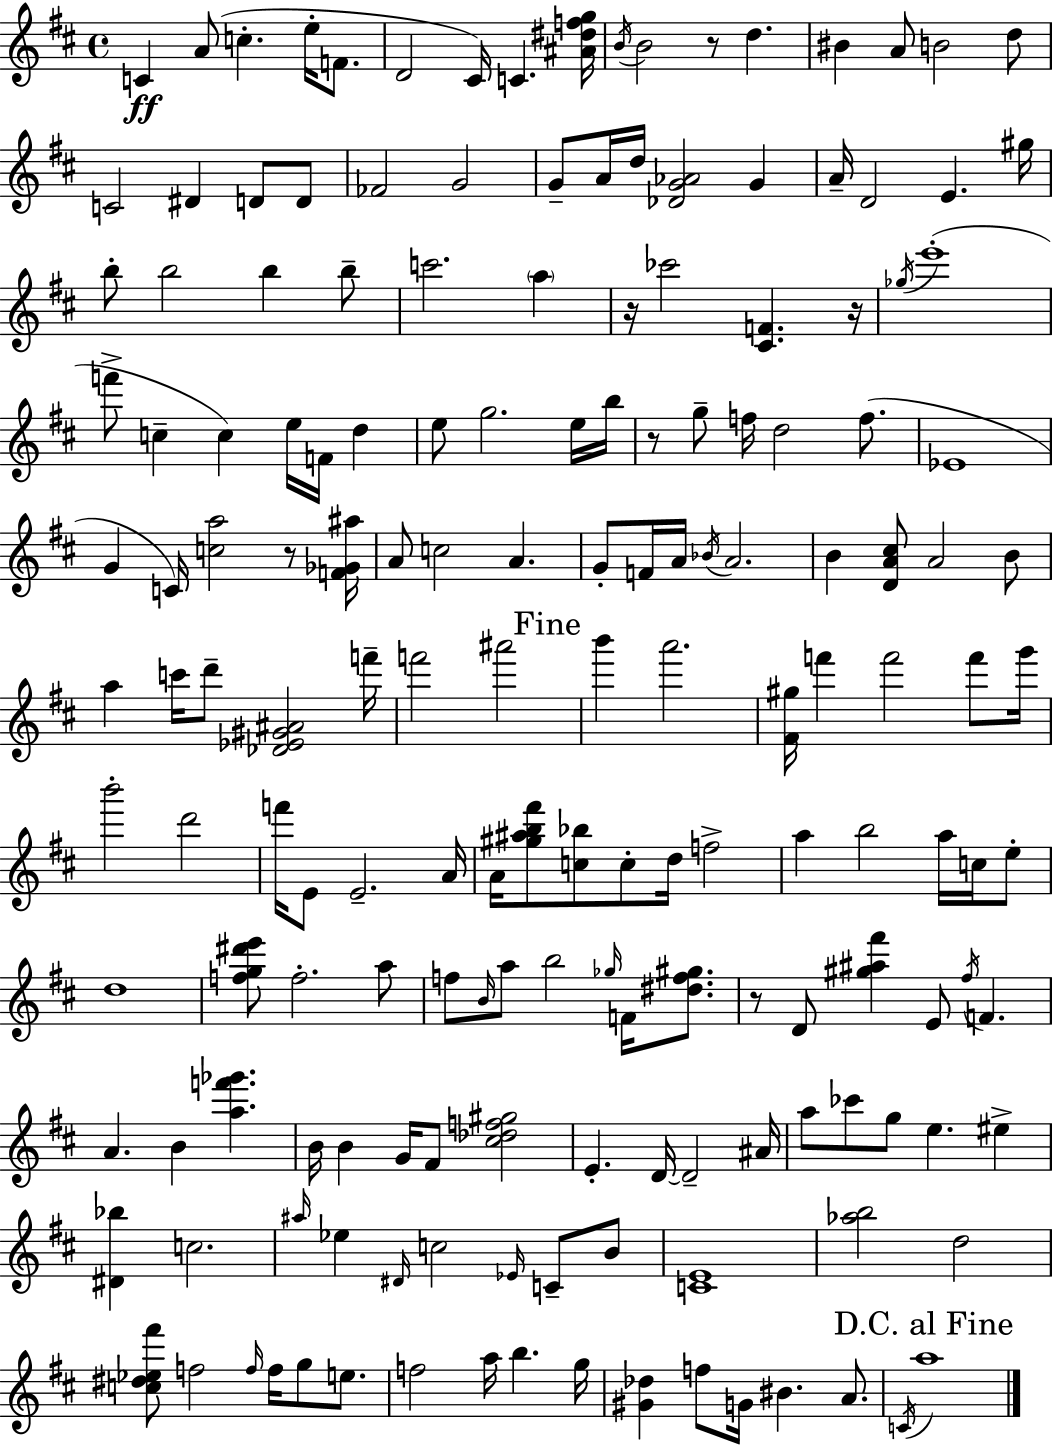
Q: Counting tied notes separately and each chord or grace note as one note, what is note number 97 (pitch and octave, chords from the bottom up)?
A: D5